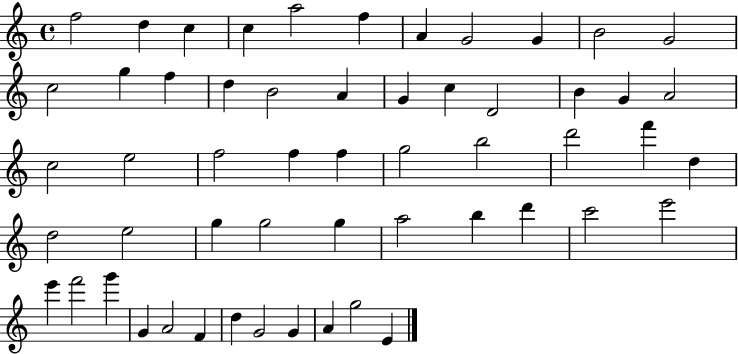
X:1
T:
M:C
L:1/8
K:C
f4 d2 c2 | c2 a4 f2 | A2 G4 G2 | B4 G4 |
c4 g2 f2 | d2 B4 A2 | G2 c2 D4 | B2 G2 A4 |
c4 e4 | f4 f2 f2 | g4 b4 | d'4 f'2 d2 |
d4 e4 | g2 g4 g2 | a4 b2 d'2 | c'4 e'4 |
e'2 f'4 g'2 | G2 A4 F2 | d2 G4 G2 | A2 g4 E2 |]